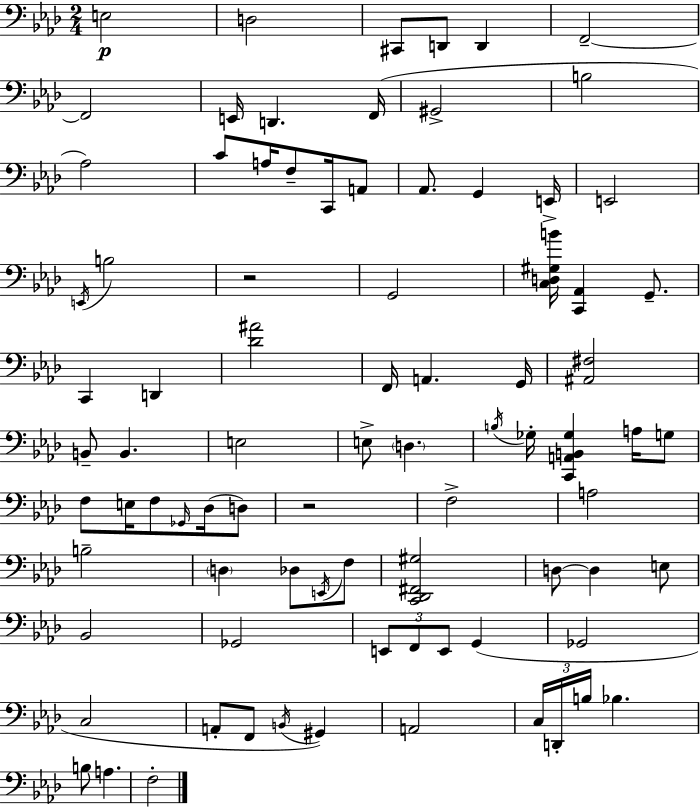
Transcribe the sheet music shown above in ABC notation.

X:1
T:
M:2/4
L:1/8
K:Ab clef=bass
!p!=E,4 | =D,4 | ^C,, =D,, =D,,2 | !tenuto!F,,4- |
F,,4 | =E,,/2 =D,,3 (F,,/2 | !accent!^G,,4 | =B,4 |
A,4) | C =A,/2 !tenuto!F, C,,/2 =A,, | A,,3/2 G,,2 !accent!=E,,/2 | =E,,4 |
{/=E,,/2} =B,4 | z4 | G,,4 | [C,=D,^G,=B]/2 [C,,A,,]2 !tenuto!=G,,3/2 |
C,,2 =D,,2 | [D^A]4 | F,,/2 =A,,3 G,,/2 | [^A,,^F,]4 |
!tenuto!=B,, =B,,3 | =E,4 | !accent!=E, =D,3 | {/=B,/2} ._G,/2 [C,,=A,,=B,,_G,]2 =A,/2 =G, |
F, =E,/2 F, {_G,,/2} (D,/2 =D,) | z4 | !accent!F,4 | =A,4 |
!tenuto!=B,4 | =D,2 _D, {/=E,,/2} F, | [C,,D,,^F,,^G,]4 | =D,- =D,2 =E, |
B,,4 | _G,,4 | (3=E,, F,, =E,, (G,,2 | _G,,4 |
C,4 | .=A,, F,, {/=B,,/2} ^G,,2) | =A,,4 | (3C,/2 .=D,,/2 =B,/2 _B,3 |
=B, =A,3 | .F,4 |]